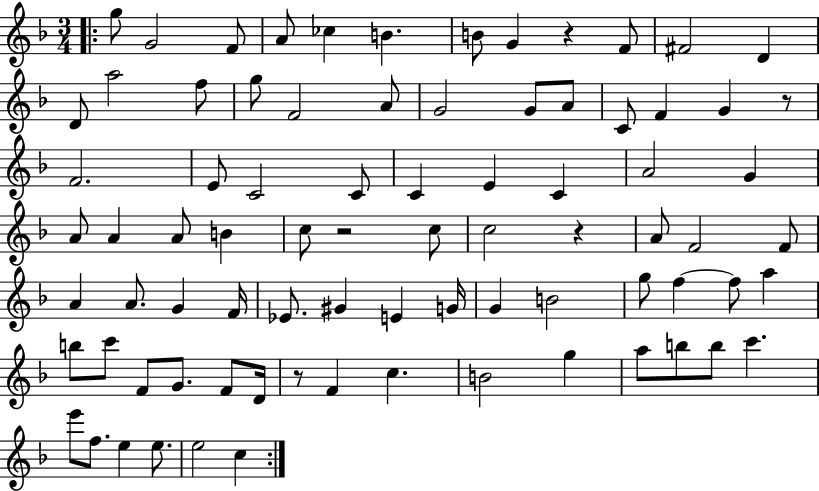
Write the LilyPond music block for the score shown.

{
  \clef treble
  \numericTimeSignature
  \time 3/4
  \key f \major
  \repeat volta 2 { \bar ".|:" g''8 g'2 f'8 | a'8 ces''4 b'4. | b'8 g'4 r4 f'8 | fis'2 d'4 | \break d'8 a''2 f''8 | g''8 f'2 a'8 | g'2 g'8 a'8 | c'8 f'4 g'4 r8 | \break f'2. | e'8 c'2 c'8 | c'4 e'4 c'4 | a'2 g'4 | \break a'8 a'4 a'8 b'4 | c''8 r2 c''8 | c''2 r4 | a'8 f'2 f'8 | \break a'4 a'8. g'4 f'16 | ees'8. gis'4 e'4 g'16 | g'4 b'2 | g''8 f''4~ f''8 a''4 | \break b''8 c'''8 f'8 g'8. f'8 d'16 | r8 f'4 c''4. | b'2 g''4 | a''8 b''8 b''8 c'''4. | \break e'''8 f''8. e''4 e''8. | e''2 c''4 | }
}